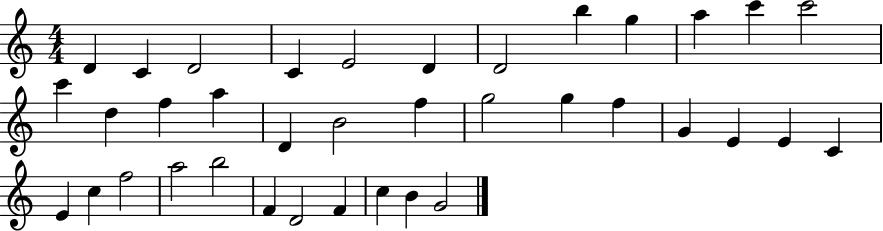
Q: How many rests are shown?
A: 0